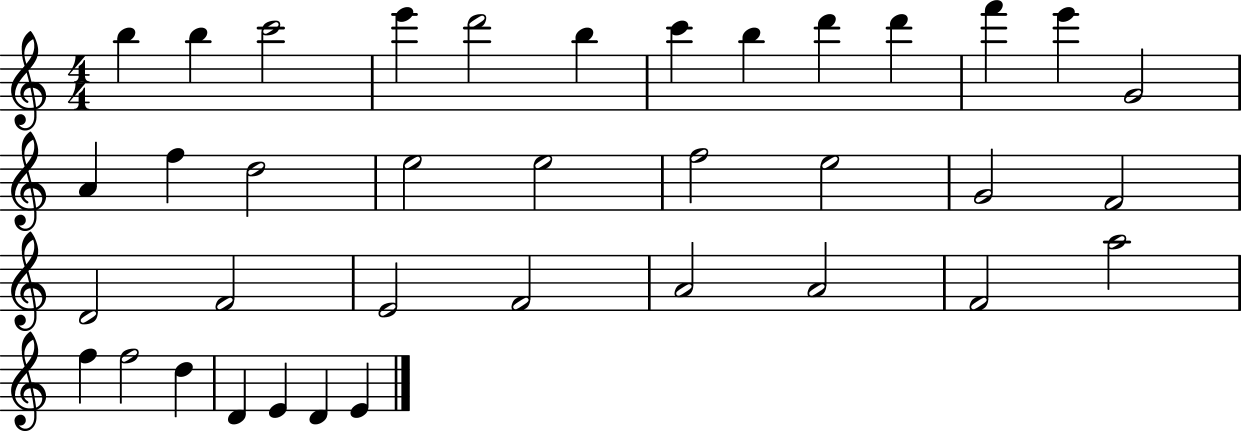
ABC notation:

X:1
T:
M:4/4
L:1/8
K:C
b2 b2 c'4 | e'2 d'4 b2 | c'2 b2 d'2 d'2 | f'2 e'2 G4 |
A2 f2 d4 | e4 e4 | f4 e4 | G4 F4 |
D4 F4 | E4 F4 | A4 A4 | F4 a4 |
f2 f4 d2 | D2 E2 D2 E2 |]